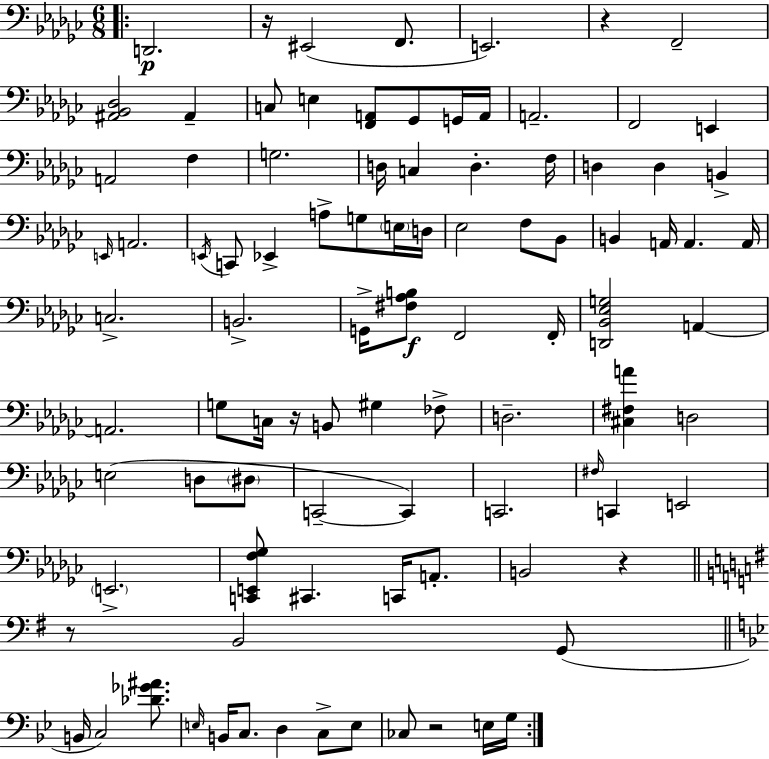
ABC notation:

X:1
T:
M:6/8
L:1/8
K:Ebm clef=bass
|: !p!=D,,6 | z/2 (^E,,4 F,,3/2 | =E,,6) | z2 !tenuto!F,,4 |
[^A,,B,,D,]4 !tenuto!^A,,2 | =C, =E,2 [F,,=A,,] G,, =G,,/2 =A,,/2 | !tenuto!=A,,6 | F,,4 =E,,2 |
=A,,4 F,2 | =G,6 | =D,/2 =C,2 .=D,3 F,/2 | =D,2 =D,2 !accent!=B,,2 |
{=E,,/2} =A,,6 | {/=E,,/2} =C,, !accent!_E,,2 !accent!=A, =G, =E,/2 =D,/2 | E,4 F, B,, | =B,,2 =A,,/2 =A,,3 =A,,/2 |
!accent!=C,6 | !accent!=B,,6 | !accent!=G,,/2 !f![^F,A,=B,] =F,,4 .=F,,/2 | [=D,,B,,E,=G,]4 =A,,2- |
=A,,6 | =G, =C,/2 z/2 =B,, ^G,2 !accent!_F, | !tenuto!=D,6 | [^C,^F,=A]2 =D,4 |
(=E,4 =D, ^D, | !tenuto!=C,,4- =C,,2) | =C,,6 | {^F,/2} =C,,2 =E,,4 |
!accent!=E,,6 | [=C,,=E,,F,G,] ^C,,3 =C,,/2 .=A,,3/2 | =B,,4 z2 ||
K:Em clef=bass
z B,,4 (G,, ||
K:Gm clef=bass
=B,,/2 C,4) [_D_G^A]3/2 | {=E,/2} =B,,/2 C,3/2 D,2 !accent!C, =E, | _C, z4 =E,/2 G,/2 :|